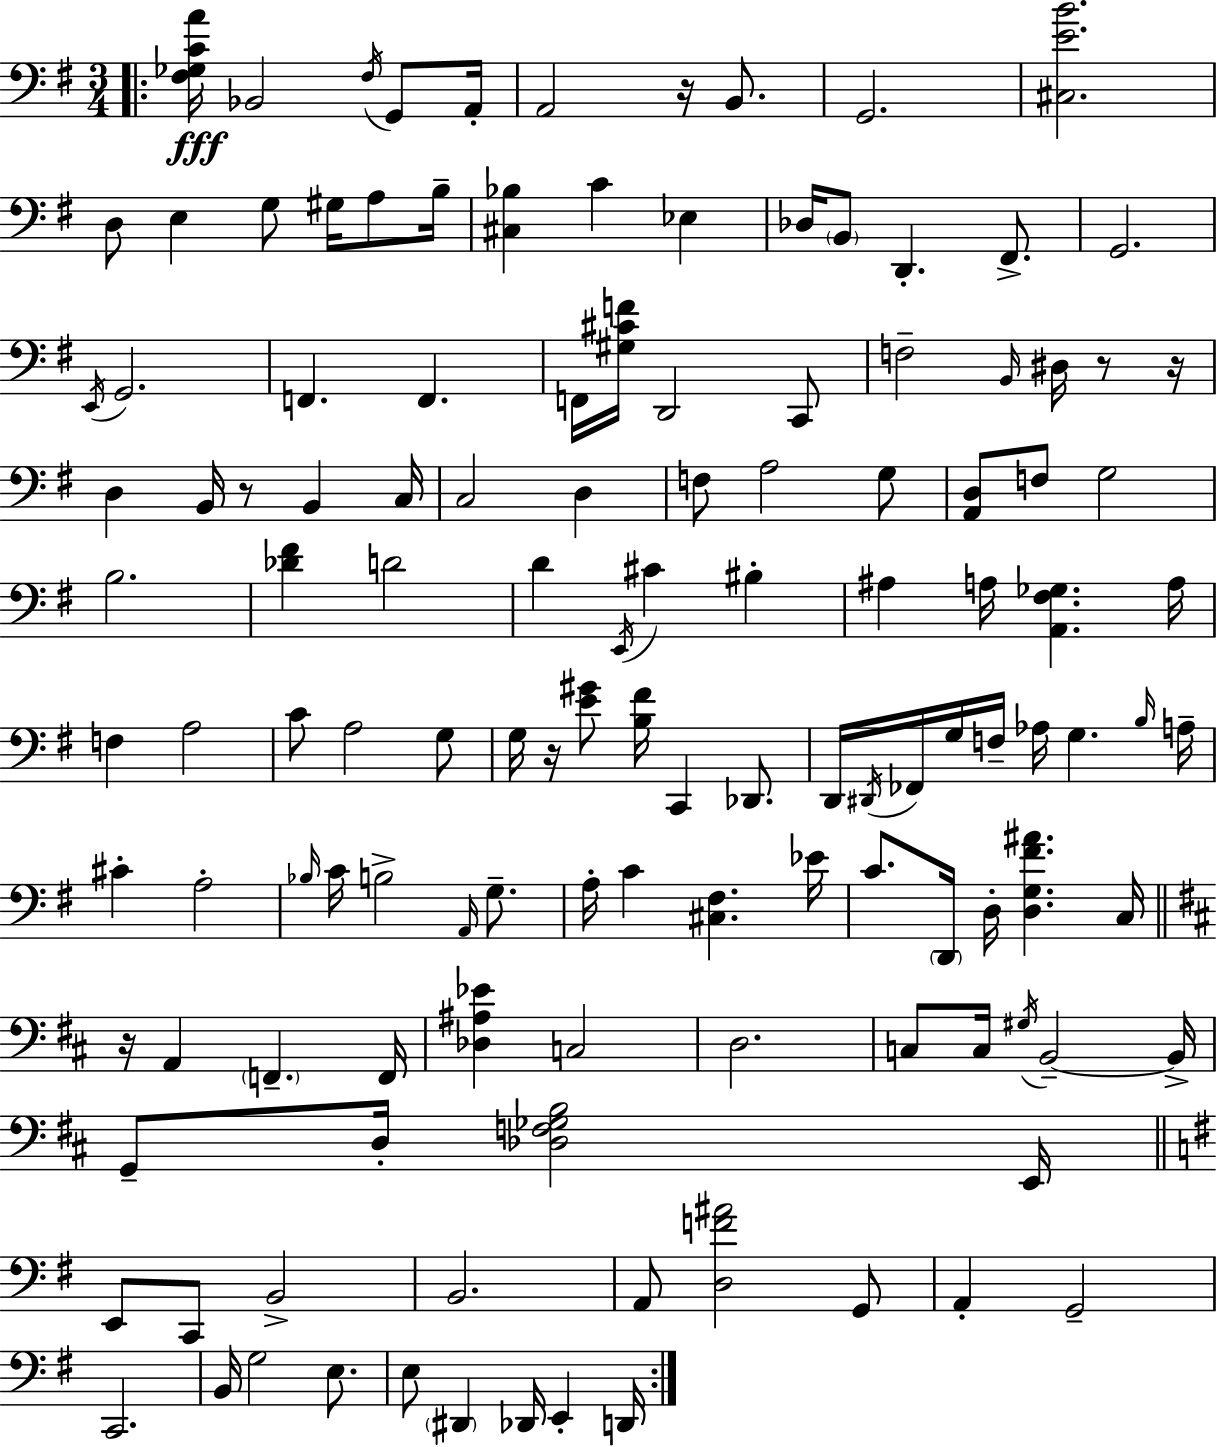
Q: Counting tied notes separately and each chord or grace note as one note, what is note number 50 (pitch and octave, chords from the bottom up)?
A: D4